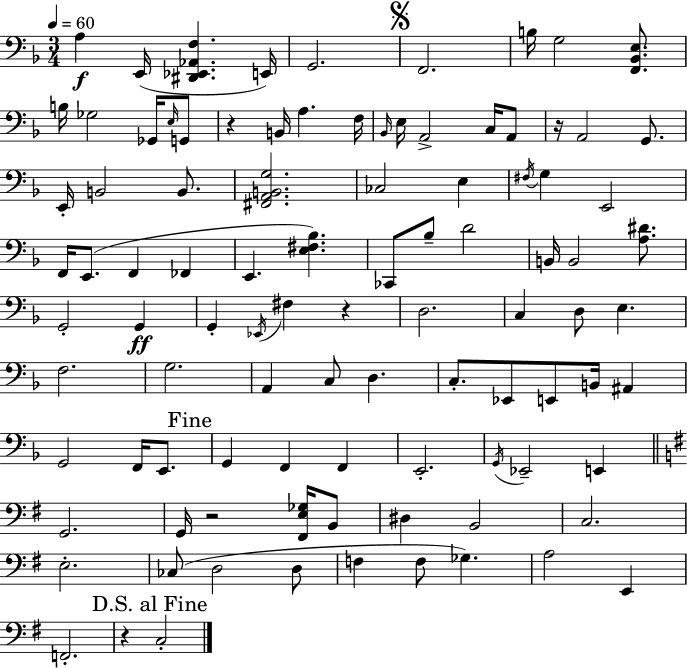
A3/q E2/s [D#2,Eb2,Ab2,F3]/q. E2/s G2/h. F2/h. B3/s G3/h [F2,Bb2,E3]/e. B3/s Gb3/h Gb2/s {E3/s} G2/e R/q B2/s A3/q. F3/s {Bb2/s} E3/s A2/h C3/s A2/e R/s A2/h G2/e. E2/s B2/h B2/e. [F#2,A2,B2,G3]/h. Cb3/h E3/q {F#3/s} G3/q E2/h F2/s E2/e. F2/q Fb2/q E2/q. [E3,F#3,Bb3]/q. Cb2/e Bb3/e D4/h B2/s B2/h [A3,D#4]/e. G2/h G2/q G2/q {Eb2/s} F#3/q R/q D3/h. C3/q D3/e E3/q. F3/h. G3/h. A2/q C3/e D3/q. C3/e. Eb2/e E2/e B2/s A#2/q G2/h F2/s E2/e. G2/q F2/q F2/q E2/h. {G2/s} Eb2/h E2/q G2/h. G2/s R/h [F#2,E3,Gb3]/s B2/e D#3/q B2/h C3/h. E3/h. Cb3/e D3/h D3/e F3/q F3/e Gb3/q. A3/h E2/q F2/h. R/q C3/h